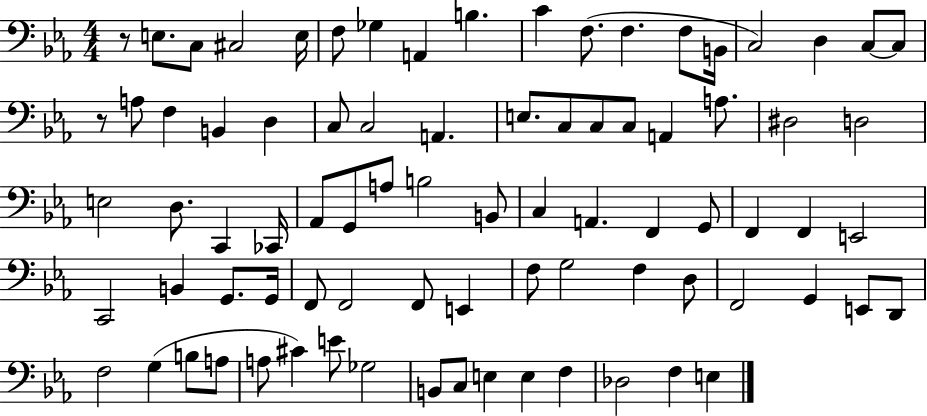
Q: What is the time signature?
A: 4/4